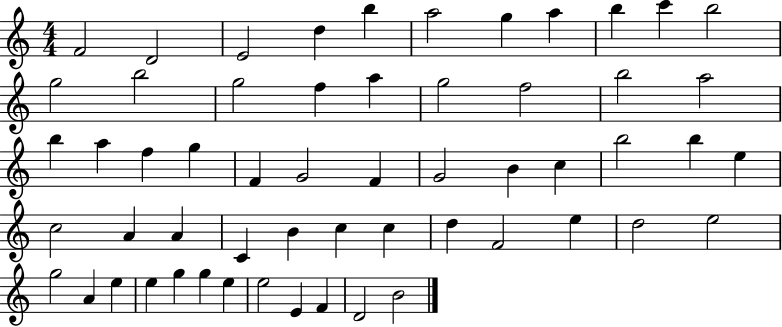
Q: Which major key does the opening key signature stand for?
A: C major